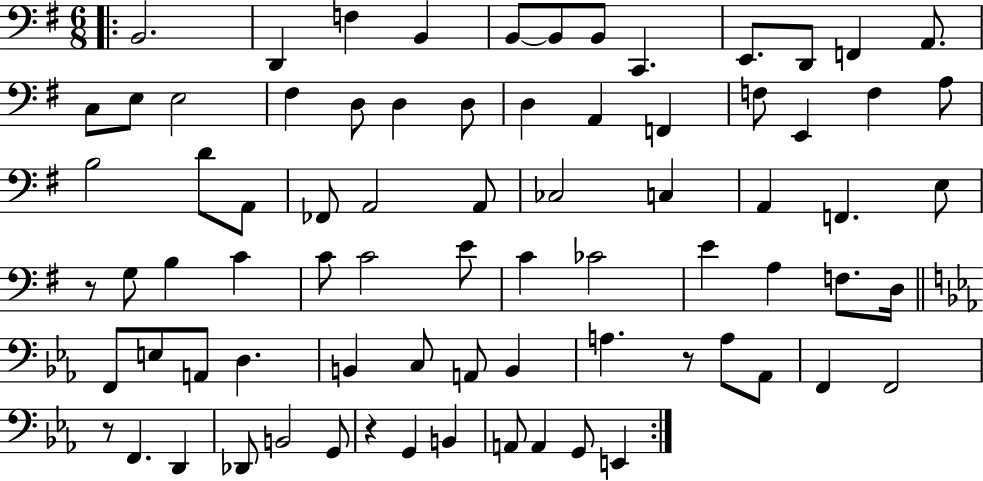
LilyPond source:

{
  \clef bass
  \numericTimeSignature
  \time 6/8
  \key g \major
  \repeat volta 2 { \bar ".|:" b,2. | d,4 f4 b,4 | b,8~ b,8 b,8 c,4. | e,8. d,8 f,4 a,8. | \break c8 e8 e2 | fis4 d8 d4 d8 | d4 a,4 f,4 | f8 e,4 f4 a8 | \break b2 d'8 a,8 | fes,8 a,2 a,8 | ces2 c4 | a,4 f,4. e8 | \break r8 g8 b4 c'4 | c'8 c'2 e'8 | c'4 ces'2 | e'4 a4 f8. d16 | \break \bar "||" \break \key ees \major f,8 e8 a,8 d4. | b,4 c8 a,8 b,4 | a4. r8 a8 aes,8 | f,4 f,2 | \break r8 f,4. d,4 | des,8 b,2 g,8 | r4 g,4 b,4 | a,8 a,4 g,8 e,4 | \break }
}